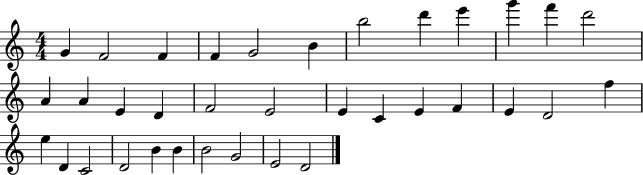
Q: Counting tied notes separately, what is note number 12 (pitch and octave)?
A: D6